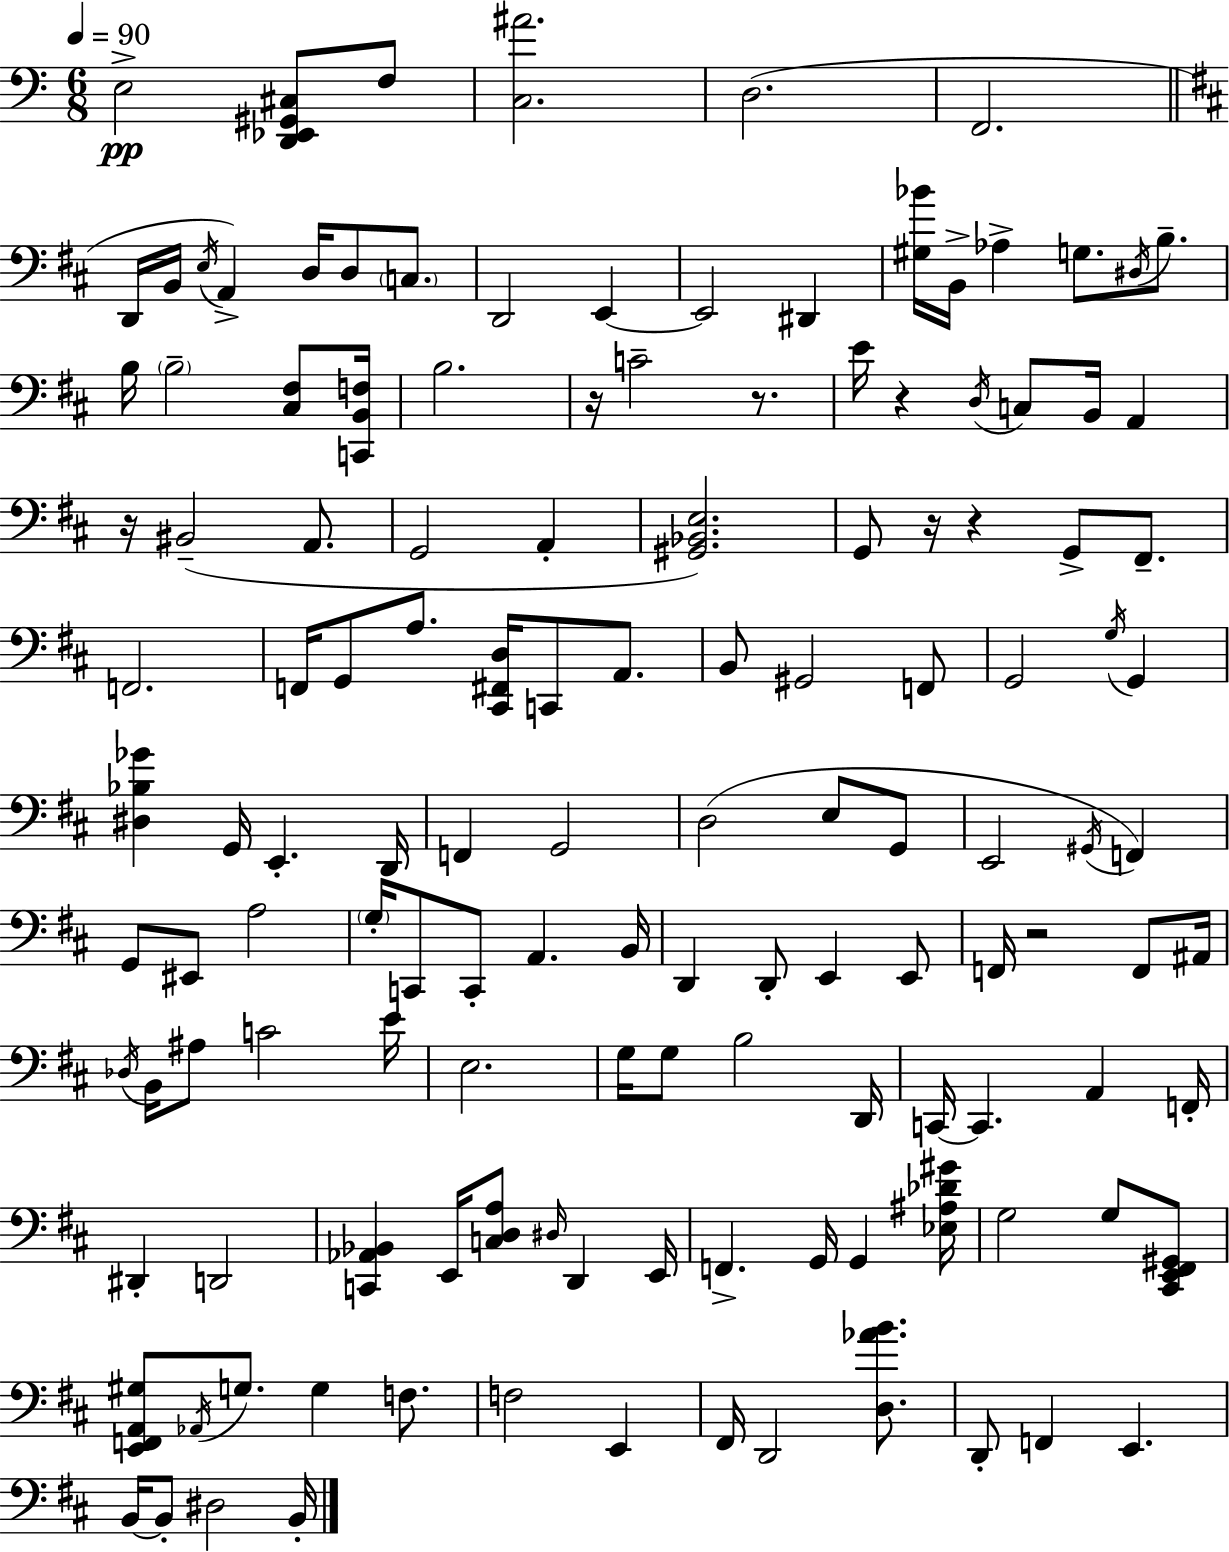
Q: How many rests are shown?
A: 7